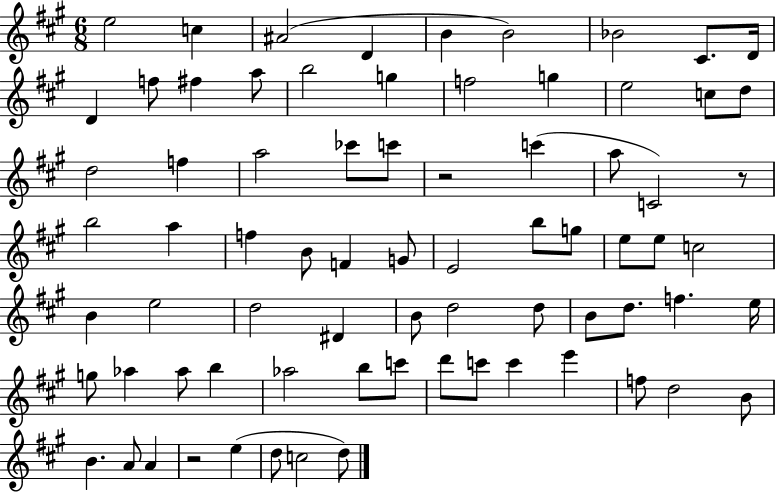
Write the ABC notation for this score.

X:1
T:
M:6/8
L:1/8
K:A
e4 =c2 | (^A4 D2 | B2 B4) | _B4 C3/2 D/2 |
D2 =f ^f2 a | b4 =g2 | =f4 =g2 | e4 =c d |
d4 =f2 | a4 _c' =c' | z4 (=c'2 | a =C4) z |
b4 a2 | =f2 B =F2 =G | E4 b =g | e e =c4 |
B2 e4 | d4 ^D2 | B d4 d | B d3/2 =f3 e/2 |
=g _a2 _a b2 | _a4 b =c' | d' =c' =c'2 e'2 | =f d4 B |
B3 A A2 | z4 (e2 | d =c4 d) |]